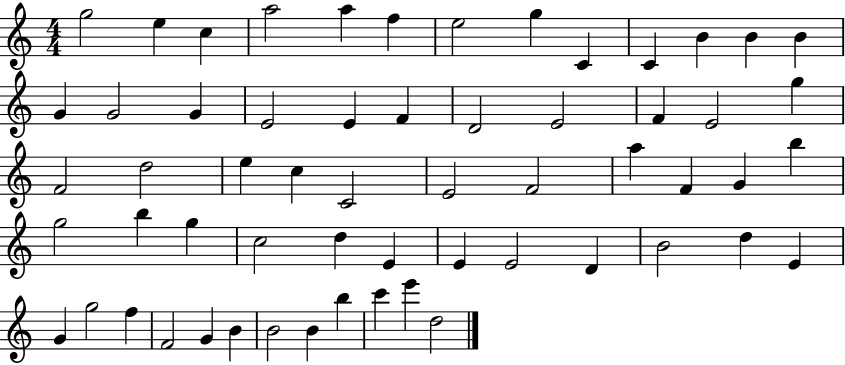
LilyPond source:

{
  \clef treble
  \numericTimeSignature
  \time 4/4
  \key c \major
  g''2 e''4 c''4 | a''2 a''4 f''4 | e''2 g''4 c'4 | c'4 b'4 b'4 b'4 | \break g'4 g'2 g'4 | e'2 e'4 f'4 | d'2 e'2 | f'4 e'2 g''4 | \break f'2 d''2 | e''4 c''4 c'2 | e'2 f'2 | a''4 f'4 g'4 b''4 | \break g''2 b''4 g''4 | c''2 d''4 e'4 | e'4 e'2 d'4 | b'2 d''4 e'4 | \break g'4 g''2 f''4 | f'2 g'4 b'4 | b'2 b'4 b''4 | c'''4 e'''4 d''2 | \break \bar "|."
}